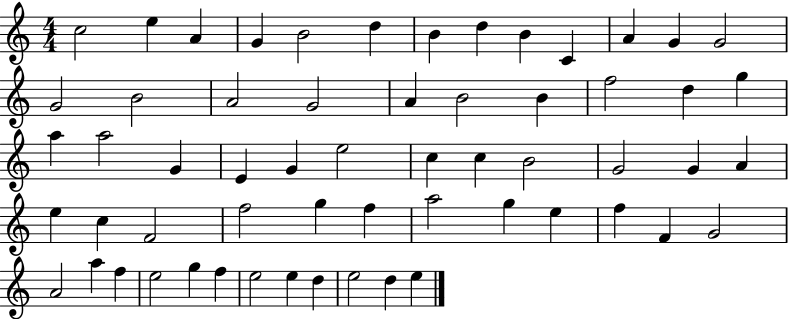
C5/h E5/q A4/q G4/q B4/h D5/q B4/q D5/q B4/q C4/q A4/q G4/q G4/h G4/h B4/h A4/h G4/h A4/q B4/h B4/q F5/h D5/q G5/q A5/q A5/h G4/q E4/q G4/q E5/h C5/q C5/q B4/h G4/h G4/q A4/q E5/q C5/q F4/h F5/h G5/q F5/q A5/h G5/q E5/q F5/q F4/q G4/h A4/h A5/q F5/q E5/h G5/q F5/q E5/h E5/q D5/q E5/h D5/q E5/q